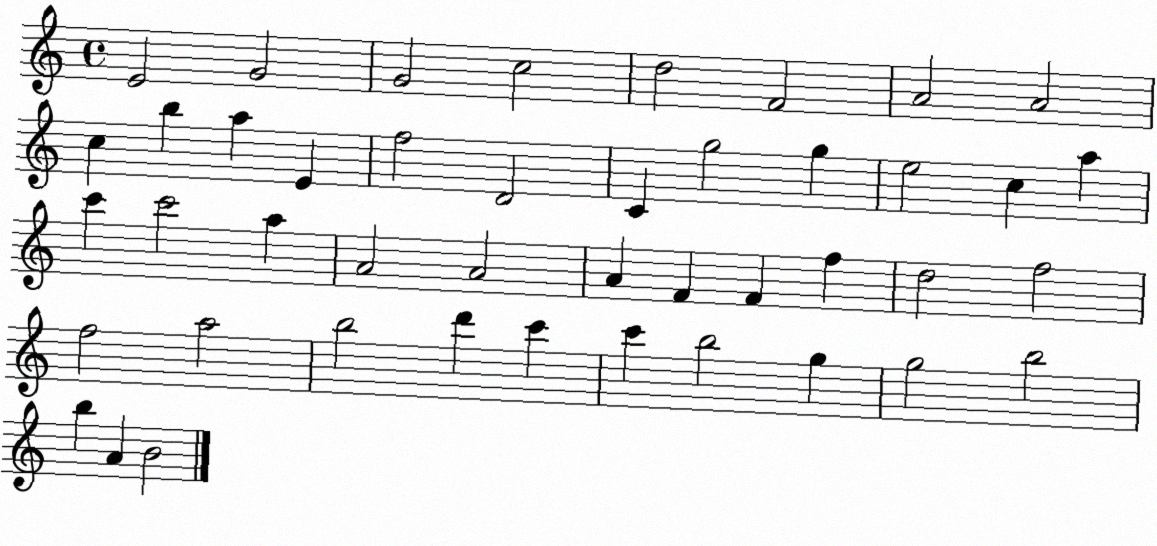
X:1
T:
M:C
L:1/8
K:C
E4 G4 | G4 c4 | d4 F4 | A4 A4 |
c2 b2 a2 E2 | f4 D4 | C2 g4 g2 | e4 c2 a2 |
c'2 c'4 a2 | A4 A4 | A2 F2 F2 f2 | d4 f4 |
f4 a4 | b4 d'2 c'2 | c'2 b4 g2 | g4 b4 |
b2 A2 B4 |]